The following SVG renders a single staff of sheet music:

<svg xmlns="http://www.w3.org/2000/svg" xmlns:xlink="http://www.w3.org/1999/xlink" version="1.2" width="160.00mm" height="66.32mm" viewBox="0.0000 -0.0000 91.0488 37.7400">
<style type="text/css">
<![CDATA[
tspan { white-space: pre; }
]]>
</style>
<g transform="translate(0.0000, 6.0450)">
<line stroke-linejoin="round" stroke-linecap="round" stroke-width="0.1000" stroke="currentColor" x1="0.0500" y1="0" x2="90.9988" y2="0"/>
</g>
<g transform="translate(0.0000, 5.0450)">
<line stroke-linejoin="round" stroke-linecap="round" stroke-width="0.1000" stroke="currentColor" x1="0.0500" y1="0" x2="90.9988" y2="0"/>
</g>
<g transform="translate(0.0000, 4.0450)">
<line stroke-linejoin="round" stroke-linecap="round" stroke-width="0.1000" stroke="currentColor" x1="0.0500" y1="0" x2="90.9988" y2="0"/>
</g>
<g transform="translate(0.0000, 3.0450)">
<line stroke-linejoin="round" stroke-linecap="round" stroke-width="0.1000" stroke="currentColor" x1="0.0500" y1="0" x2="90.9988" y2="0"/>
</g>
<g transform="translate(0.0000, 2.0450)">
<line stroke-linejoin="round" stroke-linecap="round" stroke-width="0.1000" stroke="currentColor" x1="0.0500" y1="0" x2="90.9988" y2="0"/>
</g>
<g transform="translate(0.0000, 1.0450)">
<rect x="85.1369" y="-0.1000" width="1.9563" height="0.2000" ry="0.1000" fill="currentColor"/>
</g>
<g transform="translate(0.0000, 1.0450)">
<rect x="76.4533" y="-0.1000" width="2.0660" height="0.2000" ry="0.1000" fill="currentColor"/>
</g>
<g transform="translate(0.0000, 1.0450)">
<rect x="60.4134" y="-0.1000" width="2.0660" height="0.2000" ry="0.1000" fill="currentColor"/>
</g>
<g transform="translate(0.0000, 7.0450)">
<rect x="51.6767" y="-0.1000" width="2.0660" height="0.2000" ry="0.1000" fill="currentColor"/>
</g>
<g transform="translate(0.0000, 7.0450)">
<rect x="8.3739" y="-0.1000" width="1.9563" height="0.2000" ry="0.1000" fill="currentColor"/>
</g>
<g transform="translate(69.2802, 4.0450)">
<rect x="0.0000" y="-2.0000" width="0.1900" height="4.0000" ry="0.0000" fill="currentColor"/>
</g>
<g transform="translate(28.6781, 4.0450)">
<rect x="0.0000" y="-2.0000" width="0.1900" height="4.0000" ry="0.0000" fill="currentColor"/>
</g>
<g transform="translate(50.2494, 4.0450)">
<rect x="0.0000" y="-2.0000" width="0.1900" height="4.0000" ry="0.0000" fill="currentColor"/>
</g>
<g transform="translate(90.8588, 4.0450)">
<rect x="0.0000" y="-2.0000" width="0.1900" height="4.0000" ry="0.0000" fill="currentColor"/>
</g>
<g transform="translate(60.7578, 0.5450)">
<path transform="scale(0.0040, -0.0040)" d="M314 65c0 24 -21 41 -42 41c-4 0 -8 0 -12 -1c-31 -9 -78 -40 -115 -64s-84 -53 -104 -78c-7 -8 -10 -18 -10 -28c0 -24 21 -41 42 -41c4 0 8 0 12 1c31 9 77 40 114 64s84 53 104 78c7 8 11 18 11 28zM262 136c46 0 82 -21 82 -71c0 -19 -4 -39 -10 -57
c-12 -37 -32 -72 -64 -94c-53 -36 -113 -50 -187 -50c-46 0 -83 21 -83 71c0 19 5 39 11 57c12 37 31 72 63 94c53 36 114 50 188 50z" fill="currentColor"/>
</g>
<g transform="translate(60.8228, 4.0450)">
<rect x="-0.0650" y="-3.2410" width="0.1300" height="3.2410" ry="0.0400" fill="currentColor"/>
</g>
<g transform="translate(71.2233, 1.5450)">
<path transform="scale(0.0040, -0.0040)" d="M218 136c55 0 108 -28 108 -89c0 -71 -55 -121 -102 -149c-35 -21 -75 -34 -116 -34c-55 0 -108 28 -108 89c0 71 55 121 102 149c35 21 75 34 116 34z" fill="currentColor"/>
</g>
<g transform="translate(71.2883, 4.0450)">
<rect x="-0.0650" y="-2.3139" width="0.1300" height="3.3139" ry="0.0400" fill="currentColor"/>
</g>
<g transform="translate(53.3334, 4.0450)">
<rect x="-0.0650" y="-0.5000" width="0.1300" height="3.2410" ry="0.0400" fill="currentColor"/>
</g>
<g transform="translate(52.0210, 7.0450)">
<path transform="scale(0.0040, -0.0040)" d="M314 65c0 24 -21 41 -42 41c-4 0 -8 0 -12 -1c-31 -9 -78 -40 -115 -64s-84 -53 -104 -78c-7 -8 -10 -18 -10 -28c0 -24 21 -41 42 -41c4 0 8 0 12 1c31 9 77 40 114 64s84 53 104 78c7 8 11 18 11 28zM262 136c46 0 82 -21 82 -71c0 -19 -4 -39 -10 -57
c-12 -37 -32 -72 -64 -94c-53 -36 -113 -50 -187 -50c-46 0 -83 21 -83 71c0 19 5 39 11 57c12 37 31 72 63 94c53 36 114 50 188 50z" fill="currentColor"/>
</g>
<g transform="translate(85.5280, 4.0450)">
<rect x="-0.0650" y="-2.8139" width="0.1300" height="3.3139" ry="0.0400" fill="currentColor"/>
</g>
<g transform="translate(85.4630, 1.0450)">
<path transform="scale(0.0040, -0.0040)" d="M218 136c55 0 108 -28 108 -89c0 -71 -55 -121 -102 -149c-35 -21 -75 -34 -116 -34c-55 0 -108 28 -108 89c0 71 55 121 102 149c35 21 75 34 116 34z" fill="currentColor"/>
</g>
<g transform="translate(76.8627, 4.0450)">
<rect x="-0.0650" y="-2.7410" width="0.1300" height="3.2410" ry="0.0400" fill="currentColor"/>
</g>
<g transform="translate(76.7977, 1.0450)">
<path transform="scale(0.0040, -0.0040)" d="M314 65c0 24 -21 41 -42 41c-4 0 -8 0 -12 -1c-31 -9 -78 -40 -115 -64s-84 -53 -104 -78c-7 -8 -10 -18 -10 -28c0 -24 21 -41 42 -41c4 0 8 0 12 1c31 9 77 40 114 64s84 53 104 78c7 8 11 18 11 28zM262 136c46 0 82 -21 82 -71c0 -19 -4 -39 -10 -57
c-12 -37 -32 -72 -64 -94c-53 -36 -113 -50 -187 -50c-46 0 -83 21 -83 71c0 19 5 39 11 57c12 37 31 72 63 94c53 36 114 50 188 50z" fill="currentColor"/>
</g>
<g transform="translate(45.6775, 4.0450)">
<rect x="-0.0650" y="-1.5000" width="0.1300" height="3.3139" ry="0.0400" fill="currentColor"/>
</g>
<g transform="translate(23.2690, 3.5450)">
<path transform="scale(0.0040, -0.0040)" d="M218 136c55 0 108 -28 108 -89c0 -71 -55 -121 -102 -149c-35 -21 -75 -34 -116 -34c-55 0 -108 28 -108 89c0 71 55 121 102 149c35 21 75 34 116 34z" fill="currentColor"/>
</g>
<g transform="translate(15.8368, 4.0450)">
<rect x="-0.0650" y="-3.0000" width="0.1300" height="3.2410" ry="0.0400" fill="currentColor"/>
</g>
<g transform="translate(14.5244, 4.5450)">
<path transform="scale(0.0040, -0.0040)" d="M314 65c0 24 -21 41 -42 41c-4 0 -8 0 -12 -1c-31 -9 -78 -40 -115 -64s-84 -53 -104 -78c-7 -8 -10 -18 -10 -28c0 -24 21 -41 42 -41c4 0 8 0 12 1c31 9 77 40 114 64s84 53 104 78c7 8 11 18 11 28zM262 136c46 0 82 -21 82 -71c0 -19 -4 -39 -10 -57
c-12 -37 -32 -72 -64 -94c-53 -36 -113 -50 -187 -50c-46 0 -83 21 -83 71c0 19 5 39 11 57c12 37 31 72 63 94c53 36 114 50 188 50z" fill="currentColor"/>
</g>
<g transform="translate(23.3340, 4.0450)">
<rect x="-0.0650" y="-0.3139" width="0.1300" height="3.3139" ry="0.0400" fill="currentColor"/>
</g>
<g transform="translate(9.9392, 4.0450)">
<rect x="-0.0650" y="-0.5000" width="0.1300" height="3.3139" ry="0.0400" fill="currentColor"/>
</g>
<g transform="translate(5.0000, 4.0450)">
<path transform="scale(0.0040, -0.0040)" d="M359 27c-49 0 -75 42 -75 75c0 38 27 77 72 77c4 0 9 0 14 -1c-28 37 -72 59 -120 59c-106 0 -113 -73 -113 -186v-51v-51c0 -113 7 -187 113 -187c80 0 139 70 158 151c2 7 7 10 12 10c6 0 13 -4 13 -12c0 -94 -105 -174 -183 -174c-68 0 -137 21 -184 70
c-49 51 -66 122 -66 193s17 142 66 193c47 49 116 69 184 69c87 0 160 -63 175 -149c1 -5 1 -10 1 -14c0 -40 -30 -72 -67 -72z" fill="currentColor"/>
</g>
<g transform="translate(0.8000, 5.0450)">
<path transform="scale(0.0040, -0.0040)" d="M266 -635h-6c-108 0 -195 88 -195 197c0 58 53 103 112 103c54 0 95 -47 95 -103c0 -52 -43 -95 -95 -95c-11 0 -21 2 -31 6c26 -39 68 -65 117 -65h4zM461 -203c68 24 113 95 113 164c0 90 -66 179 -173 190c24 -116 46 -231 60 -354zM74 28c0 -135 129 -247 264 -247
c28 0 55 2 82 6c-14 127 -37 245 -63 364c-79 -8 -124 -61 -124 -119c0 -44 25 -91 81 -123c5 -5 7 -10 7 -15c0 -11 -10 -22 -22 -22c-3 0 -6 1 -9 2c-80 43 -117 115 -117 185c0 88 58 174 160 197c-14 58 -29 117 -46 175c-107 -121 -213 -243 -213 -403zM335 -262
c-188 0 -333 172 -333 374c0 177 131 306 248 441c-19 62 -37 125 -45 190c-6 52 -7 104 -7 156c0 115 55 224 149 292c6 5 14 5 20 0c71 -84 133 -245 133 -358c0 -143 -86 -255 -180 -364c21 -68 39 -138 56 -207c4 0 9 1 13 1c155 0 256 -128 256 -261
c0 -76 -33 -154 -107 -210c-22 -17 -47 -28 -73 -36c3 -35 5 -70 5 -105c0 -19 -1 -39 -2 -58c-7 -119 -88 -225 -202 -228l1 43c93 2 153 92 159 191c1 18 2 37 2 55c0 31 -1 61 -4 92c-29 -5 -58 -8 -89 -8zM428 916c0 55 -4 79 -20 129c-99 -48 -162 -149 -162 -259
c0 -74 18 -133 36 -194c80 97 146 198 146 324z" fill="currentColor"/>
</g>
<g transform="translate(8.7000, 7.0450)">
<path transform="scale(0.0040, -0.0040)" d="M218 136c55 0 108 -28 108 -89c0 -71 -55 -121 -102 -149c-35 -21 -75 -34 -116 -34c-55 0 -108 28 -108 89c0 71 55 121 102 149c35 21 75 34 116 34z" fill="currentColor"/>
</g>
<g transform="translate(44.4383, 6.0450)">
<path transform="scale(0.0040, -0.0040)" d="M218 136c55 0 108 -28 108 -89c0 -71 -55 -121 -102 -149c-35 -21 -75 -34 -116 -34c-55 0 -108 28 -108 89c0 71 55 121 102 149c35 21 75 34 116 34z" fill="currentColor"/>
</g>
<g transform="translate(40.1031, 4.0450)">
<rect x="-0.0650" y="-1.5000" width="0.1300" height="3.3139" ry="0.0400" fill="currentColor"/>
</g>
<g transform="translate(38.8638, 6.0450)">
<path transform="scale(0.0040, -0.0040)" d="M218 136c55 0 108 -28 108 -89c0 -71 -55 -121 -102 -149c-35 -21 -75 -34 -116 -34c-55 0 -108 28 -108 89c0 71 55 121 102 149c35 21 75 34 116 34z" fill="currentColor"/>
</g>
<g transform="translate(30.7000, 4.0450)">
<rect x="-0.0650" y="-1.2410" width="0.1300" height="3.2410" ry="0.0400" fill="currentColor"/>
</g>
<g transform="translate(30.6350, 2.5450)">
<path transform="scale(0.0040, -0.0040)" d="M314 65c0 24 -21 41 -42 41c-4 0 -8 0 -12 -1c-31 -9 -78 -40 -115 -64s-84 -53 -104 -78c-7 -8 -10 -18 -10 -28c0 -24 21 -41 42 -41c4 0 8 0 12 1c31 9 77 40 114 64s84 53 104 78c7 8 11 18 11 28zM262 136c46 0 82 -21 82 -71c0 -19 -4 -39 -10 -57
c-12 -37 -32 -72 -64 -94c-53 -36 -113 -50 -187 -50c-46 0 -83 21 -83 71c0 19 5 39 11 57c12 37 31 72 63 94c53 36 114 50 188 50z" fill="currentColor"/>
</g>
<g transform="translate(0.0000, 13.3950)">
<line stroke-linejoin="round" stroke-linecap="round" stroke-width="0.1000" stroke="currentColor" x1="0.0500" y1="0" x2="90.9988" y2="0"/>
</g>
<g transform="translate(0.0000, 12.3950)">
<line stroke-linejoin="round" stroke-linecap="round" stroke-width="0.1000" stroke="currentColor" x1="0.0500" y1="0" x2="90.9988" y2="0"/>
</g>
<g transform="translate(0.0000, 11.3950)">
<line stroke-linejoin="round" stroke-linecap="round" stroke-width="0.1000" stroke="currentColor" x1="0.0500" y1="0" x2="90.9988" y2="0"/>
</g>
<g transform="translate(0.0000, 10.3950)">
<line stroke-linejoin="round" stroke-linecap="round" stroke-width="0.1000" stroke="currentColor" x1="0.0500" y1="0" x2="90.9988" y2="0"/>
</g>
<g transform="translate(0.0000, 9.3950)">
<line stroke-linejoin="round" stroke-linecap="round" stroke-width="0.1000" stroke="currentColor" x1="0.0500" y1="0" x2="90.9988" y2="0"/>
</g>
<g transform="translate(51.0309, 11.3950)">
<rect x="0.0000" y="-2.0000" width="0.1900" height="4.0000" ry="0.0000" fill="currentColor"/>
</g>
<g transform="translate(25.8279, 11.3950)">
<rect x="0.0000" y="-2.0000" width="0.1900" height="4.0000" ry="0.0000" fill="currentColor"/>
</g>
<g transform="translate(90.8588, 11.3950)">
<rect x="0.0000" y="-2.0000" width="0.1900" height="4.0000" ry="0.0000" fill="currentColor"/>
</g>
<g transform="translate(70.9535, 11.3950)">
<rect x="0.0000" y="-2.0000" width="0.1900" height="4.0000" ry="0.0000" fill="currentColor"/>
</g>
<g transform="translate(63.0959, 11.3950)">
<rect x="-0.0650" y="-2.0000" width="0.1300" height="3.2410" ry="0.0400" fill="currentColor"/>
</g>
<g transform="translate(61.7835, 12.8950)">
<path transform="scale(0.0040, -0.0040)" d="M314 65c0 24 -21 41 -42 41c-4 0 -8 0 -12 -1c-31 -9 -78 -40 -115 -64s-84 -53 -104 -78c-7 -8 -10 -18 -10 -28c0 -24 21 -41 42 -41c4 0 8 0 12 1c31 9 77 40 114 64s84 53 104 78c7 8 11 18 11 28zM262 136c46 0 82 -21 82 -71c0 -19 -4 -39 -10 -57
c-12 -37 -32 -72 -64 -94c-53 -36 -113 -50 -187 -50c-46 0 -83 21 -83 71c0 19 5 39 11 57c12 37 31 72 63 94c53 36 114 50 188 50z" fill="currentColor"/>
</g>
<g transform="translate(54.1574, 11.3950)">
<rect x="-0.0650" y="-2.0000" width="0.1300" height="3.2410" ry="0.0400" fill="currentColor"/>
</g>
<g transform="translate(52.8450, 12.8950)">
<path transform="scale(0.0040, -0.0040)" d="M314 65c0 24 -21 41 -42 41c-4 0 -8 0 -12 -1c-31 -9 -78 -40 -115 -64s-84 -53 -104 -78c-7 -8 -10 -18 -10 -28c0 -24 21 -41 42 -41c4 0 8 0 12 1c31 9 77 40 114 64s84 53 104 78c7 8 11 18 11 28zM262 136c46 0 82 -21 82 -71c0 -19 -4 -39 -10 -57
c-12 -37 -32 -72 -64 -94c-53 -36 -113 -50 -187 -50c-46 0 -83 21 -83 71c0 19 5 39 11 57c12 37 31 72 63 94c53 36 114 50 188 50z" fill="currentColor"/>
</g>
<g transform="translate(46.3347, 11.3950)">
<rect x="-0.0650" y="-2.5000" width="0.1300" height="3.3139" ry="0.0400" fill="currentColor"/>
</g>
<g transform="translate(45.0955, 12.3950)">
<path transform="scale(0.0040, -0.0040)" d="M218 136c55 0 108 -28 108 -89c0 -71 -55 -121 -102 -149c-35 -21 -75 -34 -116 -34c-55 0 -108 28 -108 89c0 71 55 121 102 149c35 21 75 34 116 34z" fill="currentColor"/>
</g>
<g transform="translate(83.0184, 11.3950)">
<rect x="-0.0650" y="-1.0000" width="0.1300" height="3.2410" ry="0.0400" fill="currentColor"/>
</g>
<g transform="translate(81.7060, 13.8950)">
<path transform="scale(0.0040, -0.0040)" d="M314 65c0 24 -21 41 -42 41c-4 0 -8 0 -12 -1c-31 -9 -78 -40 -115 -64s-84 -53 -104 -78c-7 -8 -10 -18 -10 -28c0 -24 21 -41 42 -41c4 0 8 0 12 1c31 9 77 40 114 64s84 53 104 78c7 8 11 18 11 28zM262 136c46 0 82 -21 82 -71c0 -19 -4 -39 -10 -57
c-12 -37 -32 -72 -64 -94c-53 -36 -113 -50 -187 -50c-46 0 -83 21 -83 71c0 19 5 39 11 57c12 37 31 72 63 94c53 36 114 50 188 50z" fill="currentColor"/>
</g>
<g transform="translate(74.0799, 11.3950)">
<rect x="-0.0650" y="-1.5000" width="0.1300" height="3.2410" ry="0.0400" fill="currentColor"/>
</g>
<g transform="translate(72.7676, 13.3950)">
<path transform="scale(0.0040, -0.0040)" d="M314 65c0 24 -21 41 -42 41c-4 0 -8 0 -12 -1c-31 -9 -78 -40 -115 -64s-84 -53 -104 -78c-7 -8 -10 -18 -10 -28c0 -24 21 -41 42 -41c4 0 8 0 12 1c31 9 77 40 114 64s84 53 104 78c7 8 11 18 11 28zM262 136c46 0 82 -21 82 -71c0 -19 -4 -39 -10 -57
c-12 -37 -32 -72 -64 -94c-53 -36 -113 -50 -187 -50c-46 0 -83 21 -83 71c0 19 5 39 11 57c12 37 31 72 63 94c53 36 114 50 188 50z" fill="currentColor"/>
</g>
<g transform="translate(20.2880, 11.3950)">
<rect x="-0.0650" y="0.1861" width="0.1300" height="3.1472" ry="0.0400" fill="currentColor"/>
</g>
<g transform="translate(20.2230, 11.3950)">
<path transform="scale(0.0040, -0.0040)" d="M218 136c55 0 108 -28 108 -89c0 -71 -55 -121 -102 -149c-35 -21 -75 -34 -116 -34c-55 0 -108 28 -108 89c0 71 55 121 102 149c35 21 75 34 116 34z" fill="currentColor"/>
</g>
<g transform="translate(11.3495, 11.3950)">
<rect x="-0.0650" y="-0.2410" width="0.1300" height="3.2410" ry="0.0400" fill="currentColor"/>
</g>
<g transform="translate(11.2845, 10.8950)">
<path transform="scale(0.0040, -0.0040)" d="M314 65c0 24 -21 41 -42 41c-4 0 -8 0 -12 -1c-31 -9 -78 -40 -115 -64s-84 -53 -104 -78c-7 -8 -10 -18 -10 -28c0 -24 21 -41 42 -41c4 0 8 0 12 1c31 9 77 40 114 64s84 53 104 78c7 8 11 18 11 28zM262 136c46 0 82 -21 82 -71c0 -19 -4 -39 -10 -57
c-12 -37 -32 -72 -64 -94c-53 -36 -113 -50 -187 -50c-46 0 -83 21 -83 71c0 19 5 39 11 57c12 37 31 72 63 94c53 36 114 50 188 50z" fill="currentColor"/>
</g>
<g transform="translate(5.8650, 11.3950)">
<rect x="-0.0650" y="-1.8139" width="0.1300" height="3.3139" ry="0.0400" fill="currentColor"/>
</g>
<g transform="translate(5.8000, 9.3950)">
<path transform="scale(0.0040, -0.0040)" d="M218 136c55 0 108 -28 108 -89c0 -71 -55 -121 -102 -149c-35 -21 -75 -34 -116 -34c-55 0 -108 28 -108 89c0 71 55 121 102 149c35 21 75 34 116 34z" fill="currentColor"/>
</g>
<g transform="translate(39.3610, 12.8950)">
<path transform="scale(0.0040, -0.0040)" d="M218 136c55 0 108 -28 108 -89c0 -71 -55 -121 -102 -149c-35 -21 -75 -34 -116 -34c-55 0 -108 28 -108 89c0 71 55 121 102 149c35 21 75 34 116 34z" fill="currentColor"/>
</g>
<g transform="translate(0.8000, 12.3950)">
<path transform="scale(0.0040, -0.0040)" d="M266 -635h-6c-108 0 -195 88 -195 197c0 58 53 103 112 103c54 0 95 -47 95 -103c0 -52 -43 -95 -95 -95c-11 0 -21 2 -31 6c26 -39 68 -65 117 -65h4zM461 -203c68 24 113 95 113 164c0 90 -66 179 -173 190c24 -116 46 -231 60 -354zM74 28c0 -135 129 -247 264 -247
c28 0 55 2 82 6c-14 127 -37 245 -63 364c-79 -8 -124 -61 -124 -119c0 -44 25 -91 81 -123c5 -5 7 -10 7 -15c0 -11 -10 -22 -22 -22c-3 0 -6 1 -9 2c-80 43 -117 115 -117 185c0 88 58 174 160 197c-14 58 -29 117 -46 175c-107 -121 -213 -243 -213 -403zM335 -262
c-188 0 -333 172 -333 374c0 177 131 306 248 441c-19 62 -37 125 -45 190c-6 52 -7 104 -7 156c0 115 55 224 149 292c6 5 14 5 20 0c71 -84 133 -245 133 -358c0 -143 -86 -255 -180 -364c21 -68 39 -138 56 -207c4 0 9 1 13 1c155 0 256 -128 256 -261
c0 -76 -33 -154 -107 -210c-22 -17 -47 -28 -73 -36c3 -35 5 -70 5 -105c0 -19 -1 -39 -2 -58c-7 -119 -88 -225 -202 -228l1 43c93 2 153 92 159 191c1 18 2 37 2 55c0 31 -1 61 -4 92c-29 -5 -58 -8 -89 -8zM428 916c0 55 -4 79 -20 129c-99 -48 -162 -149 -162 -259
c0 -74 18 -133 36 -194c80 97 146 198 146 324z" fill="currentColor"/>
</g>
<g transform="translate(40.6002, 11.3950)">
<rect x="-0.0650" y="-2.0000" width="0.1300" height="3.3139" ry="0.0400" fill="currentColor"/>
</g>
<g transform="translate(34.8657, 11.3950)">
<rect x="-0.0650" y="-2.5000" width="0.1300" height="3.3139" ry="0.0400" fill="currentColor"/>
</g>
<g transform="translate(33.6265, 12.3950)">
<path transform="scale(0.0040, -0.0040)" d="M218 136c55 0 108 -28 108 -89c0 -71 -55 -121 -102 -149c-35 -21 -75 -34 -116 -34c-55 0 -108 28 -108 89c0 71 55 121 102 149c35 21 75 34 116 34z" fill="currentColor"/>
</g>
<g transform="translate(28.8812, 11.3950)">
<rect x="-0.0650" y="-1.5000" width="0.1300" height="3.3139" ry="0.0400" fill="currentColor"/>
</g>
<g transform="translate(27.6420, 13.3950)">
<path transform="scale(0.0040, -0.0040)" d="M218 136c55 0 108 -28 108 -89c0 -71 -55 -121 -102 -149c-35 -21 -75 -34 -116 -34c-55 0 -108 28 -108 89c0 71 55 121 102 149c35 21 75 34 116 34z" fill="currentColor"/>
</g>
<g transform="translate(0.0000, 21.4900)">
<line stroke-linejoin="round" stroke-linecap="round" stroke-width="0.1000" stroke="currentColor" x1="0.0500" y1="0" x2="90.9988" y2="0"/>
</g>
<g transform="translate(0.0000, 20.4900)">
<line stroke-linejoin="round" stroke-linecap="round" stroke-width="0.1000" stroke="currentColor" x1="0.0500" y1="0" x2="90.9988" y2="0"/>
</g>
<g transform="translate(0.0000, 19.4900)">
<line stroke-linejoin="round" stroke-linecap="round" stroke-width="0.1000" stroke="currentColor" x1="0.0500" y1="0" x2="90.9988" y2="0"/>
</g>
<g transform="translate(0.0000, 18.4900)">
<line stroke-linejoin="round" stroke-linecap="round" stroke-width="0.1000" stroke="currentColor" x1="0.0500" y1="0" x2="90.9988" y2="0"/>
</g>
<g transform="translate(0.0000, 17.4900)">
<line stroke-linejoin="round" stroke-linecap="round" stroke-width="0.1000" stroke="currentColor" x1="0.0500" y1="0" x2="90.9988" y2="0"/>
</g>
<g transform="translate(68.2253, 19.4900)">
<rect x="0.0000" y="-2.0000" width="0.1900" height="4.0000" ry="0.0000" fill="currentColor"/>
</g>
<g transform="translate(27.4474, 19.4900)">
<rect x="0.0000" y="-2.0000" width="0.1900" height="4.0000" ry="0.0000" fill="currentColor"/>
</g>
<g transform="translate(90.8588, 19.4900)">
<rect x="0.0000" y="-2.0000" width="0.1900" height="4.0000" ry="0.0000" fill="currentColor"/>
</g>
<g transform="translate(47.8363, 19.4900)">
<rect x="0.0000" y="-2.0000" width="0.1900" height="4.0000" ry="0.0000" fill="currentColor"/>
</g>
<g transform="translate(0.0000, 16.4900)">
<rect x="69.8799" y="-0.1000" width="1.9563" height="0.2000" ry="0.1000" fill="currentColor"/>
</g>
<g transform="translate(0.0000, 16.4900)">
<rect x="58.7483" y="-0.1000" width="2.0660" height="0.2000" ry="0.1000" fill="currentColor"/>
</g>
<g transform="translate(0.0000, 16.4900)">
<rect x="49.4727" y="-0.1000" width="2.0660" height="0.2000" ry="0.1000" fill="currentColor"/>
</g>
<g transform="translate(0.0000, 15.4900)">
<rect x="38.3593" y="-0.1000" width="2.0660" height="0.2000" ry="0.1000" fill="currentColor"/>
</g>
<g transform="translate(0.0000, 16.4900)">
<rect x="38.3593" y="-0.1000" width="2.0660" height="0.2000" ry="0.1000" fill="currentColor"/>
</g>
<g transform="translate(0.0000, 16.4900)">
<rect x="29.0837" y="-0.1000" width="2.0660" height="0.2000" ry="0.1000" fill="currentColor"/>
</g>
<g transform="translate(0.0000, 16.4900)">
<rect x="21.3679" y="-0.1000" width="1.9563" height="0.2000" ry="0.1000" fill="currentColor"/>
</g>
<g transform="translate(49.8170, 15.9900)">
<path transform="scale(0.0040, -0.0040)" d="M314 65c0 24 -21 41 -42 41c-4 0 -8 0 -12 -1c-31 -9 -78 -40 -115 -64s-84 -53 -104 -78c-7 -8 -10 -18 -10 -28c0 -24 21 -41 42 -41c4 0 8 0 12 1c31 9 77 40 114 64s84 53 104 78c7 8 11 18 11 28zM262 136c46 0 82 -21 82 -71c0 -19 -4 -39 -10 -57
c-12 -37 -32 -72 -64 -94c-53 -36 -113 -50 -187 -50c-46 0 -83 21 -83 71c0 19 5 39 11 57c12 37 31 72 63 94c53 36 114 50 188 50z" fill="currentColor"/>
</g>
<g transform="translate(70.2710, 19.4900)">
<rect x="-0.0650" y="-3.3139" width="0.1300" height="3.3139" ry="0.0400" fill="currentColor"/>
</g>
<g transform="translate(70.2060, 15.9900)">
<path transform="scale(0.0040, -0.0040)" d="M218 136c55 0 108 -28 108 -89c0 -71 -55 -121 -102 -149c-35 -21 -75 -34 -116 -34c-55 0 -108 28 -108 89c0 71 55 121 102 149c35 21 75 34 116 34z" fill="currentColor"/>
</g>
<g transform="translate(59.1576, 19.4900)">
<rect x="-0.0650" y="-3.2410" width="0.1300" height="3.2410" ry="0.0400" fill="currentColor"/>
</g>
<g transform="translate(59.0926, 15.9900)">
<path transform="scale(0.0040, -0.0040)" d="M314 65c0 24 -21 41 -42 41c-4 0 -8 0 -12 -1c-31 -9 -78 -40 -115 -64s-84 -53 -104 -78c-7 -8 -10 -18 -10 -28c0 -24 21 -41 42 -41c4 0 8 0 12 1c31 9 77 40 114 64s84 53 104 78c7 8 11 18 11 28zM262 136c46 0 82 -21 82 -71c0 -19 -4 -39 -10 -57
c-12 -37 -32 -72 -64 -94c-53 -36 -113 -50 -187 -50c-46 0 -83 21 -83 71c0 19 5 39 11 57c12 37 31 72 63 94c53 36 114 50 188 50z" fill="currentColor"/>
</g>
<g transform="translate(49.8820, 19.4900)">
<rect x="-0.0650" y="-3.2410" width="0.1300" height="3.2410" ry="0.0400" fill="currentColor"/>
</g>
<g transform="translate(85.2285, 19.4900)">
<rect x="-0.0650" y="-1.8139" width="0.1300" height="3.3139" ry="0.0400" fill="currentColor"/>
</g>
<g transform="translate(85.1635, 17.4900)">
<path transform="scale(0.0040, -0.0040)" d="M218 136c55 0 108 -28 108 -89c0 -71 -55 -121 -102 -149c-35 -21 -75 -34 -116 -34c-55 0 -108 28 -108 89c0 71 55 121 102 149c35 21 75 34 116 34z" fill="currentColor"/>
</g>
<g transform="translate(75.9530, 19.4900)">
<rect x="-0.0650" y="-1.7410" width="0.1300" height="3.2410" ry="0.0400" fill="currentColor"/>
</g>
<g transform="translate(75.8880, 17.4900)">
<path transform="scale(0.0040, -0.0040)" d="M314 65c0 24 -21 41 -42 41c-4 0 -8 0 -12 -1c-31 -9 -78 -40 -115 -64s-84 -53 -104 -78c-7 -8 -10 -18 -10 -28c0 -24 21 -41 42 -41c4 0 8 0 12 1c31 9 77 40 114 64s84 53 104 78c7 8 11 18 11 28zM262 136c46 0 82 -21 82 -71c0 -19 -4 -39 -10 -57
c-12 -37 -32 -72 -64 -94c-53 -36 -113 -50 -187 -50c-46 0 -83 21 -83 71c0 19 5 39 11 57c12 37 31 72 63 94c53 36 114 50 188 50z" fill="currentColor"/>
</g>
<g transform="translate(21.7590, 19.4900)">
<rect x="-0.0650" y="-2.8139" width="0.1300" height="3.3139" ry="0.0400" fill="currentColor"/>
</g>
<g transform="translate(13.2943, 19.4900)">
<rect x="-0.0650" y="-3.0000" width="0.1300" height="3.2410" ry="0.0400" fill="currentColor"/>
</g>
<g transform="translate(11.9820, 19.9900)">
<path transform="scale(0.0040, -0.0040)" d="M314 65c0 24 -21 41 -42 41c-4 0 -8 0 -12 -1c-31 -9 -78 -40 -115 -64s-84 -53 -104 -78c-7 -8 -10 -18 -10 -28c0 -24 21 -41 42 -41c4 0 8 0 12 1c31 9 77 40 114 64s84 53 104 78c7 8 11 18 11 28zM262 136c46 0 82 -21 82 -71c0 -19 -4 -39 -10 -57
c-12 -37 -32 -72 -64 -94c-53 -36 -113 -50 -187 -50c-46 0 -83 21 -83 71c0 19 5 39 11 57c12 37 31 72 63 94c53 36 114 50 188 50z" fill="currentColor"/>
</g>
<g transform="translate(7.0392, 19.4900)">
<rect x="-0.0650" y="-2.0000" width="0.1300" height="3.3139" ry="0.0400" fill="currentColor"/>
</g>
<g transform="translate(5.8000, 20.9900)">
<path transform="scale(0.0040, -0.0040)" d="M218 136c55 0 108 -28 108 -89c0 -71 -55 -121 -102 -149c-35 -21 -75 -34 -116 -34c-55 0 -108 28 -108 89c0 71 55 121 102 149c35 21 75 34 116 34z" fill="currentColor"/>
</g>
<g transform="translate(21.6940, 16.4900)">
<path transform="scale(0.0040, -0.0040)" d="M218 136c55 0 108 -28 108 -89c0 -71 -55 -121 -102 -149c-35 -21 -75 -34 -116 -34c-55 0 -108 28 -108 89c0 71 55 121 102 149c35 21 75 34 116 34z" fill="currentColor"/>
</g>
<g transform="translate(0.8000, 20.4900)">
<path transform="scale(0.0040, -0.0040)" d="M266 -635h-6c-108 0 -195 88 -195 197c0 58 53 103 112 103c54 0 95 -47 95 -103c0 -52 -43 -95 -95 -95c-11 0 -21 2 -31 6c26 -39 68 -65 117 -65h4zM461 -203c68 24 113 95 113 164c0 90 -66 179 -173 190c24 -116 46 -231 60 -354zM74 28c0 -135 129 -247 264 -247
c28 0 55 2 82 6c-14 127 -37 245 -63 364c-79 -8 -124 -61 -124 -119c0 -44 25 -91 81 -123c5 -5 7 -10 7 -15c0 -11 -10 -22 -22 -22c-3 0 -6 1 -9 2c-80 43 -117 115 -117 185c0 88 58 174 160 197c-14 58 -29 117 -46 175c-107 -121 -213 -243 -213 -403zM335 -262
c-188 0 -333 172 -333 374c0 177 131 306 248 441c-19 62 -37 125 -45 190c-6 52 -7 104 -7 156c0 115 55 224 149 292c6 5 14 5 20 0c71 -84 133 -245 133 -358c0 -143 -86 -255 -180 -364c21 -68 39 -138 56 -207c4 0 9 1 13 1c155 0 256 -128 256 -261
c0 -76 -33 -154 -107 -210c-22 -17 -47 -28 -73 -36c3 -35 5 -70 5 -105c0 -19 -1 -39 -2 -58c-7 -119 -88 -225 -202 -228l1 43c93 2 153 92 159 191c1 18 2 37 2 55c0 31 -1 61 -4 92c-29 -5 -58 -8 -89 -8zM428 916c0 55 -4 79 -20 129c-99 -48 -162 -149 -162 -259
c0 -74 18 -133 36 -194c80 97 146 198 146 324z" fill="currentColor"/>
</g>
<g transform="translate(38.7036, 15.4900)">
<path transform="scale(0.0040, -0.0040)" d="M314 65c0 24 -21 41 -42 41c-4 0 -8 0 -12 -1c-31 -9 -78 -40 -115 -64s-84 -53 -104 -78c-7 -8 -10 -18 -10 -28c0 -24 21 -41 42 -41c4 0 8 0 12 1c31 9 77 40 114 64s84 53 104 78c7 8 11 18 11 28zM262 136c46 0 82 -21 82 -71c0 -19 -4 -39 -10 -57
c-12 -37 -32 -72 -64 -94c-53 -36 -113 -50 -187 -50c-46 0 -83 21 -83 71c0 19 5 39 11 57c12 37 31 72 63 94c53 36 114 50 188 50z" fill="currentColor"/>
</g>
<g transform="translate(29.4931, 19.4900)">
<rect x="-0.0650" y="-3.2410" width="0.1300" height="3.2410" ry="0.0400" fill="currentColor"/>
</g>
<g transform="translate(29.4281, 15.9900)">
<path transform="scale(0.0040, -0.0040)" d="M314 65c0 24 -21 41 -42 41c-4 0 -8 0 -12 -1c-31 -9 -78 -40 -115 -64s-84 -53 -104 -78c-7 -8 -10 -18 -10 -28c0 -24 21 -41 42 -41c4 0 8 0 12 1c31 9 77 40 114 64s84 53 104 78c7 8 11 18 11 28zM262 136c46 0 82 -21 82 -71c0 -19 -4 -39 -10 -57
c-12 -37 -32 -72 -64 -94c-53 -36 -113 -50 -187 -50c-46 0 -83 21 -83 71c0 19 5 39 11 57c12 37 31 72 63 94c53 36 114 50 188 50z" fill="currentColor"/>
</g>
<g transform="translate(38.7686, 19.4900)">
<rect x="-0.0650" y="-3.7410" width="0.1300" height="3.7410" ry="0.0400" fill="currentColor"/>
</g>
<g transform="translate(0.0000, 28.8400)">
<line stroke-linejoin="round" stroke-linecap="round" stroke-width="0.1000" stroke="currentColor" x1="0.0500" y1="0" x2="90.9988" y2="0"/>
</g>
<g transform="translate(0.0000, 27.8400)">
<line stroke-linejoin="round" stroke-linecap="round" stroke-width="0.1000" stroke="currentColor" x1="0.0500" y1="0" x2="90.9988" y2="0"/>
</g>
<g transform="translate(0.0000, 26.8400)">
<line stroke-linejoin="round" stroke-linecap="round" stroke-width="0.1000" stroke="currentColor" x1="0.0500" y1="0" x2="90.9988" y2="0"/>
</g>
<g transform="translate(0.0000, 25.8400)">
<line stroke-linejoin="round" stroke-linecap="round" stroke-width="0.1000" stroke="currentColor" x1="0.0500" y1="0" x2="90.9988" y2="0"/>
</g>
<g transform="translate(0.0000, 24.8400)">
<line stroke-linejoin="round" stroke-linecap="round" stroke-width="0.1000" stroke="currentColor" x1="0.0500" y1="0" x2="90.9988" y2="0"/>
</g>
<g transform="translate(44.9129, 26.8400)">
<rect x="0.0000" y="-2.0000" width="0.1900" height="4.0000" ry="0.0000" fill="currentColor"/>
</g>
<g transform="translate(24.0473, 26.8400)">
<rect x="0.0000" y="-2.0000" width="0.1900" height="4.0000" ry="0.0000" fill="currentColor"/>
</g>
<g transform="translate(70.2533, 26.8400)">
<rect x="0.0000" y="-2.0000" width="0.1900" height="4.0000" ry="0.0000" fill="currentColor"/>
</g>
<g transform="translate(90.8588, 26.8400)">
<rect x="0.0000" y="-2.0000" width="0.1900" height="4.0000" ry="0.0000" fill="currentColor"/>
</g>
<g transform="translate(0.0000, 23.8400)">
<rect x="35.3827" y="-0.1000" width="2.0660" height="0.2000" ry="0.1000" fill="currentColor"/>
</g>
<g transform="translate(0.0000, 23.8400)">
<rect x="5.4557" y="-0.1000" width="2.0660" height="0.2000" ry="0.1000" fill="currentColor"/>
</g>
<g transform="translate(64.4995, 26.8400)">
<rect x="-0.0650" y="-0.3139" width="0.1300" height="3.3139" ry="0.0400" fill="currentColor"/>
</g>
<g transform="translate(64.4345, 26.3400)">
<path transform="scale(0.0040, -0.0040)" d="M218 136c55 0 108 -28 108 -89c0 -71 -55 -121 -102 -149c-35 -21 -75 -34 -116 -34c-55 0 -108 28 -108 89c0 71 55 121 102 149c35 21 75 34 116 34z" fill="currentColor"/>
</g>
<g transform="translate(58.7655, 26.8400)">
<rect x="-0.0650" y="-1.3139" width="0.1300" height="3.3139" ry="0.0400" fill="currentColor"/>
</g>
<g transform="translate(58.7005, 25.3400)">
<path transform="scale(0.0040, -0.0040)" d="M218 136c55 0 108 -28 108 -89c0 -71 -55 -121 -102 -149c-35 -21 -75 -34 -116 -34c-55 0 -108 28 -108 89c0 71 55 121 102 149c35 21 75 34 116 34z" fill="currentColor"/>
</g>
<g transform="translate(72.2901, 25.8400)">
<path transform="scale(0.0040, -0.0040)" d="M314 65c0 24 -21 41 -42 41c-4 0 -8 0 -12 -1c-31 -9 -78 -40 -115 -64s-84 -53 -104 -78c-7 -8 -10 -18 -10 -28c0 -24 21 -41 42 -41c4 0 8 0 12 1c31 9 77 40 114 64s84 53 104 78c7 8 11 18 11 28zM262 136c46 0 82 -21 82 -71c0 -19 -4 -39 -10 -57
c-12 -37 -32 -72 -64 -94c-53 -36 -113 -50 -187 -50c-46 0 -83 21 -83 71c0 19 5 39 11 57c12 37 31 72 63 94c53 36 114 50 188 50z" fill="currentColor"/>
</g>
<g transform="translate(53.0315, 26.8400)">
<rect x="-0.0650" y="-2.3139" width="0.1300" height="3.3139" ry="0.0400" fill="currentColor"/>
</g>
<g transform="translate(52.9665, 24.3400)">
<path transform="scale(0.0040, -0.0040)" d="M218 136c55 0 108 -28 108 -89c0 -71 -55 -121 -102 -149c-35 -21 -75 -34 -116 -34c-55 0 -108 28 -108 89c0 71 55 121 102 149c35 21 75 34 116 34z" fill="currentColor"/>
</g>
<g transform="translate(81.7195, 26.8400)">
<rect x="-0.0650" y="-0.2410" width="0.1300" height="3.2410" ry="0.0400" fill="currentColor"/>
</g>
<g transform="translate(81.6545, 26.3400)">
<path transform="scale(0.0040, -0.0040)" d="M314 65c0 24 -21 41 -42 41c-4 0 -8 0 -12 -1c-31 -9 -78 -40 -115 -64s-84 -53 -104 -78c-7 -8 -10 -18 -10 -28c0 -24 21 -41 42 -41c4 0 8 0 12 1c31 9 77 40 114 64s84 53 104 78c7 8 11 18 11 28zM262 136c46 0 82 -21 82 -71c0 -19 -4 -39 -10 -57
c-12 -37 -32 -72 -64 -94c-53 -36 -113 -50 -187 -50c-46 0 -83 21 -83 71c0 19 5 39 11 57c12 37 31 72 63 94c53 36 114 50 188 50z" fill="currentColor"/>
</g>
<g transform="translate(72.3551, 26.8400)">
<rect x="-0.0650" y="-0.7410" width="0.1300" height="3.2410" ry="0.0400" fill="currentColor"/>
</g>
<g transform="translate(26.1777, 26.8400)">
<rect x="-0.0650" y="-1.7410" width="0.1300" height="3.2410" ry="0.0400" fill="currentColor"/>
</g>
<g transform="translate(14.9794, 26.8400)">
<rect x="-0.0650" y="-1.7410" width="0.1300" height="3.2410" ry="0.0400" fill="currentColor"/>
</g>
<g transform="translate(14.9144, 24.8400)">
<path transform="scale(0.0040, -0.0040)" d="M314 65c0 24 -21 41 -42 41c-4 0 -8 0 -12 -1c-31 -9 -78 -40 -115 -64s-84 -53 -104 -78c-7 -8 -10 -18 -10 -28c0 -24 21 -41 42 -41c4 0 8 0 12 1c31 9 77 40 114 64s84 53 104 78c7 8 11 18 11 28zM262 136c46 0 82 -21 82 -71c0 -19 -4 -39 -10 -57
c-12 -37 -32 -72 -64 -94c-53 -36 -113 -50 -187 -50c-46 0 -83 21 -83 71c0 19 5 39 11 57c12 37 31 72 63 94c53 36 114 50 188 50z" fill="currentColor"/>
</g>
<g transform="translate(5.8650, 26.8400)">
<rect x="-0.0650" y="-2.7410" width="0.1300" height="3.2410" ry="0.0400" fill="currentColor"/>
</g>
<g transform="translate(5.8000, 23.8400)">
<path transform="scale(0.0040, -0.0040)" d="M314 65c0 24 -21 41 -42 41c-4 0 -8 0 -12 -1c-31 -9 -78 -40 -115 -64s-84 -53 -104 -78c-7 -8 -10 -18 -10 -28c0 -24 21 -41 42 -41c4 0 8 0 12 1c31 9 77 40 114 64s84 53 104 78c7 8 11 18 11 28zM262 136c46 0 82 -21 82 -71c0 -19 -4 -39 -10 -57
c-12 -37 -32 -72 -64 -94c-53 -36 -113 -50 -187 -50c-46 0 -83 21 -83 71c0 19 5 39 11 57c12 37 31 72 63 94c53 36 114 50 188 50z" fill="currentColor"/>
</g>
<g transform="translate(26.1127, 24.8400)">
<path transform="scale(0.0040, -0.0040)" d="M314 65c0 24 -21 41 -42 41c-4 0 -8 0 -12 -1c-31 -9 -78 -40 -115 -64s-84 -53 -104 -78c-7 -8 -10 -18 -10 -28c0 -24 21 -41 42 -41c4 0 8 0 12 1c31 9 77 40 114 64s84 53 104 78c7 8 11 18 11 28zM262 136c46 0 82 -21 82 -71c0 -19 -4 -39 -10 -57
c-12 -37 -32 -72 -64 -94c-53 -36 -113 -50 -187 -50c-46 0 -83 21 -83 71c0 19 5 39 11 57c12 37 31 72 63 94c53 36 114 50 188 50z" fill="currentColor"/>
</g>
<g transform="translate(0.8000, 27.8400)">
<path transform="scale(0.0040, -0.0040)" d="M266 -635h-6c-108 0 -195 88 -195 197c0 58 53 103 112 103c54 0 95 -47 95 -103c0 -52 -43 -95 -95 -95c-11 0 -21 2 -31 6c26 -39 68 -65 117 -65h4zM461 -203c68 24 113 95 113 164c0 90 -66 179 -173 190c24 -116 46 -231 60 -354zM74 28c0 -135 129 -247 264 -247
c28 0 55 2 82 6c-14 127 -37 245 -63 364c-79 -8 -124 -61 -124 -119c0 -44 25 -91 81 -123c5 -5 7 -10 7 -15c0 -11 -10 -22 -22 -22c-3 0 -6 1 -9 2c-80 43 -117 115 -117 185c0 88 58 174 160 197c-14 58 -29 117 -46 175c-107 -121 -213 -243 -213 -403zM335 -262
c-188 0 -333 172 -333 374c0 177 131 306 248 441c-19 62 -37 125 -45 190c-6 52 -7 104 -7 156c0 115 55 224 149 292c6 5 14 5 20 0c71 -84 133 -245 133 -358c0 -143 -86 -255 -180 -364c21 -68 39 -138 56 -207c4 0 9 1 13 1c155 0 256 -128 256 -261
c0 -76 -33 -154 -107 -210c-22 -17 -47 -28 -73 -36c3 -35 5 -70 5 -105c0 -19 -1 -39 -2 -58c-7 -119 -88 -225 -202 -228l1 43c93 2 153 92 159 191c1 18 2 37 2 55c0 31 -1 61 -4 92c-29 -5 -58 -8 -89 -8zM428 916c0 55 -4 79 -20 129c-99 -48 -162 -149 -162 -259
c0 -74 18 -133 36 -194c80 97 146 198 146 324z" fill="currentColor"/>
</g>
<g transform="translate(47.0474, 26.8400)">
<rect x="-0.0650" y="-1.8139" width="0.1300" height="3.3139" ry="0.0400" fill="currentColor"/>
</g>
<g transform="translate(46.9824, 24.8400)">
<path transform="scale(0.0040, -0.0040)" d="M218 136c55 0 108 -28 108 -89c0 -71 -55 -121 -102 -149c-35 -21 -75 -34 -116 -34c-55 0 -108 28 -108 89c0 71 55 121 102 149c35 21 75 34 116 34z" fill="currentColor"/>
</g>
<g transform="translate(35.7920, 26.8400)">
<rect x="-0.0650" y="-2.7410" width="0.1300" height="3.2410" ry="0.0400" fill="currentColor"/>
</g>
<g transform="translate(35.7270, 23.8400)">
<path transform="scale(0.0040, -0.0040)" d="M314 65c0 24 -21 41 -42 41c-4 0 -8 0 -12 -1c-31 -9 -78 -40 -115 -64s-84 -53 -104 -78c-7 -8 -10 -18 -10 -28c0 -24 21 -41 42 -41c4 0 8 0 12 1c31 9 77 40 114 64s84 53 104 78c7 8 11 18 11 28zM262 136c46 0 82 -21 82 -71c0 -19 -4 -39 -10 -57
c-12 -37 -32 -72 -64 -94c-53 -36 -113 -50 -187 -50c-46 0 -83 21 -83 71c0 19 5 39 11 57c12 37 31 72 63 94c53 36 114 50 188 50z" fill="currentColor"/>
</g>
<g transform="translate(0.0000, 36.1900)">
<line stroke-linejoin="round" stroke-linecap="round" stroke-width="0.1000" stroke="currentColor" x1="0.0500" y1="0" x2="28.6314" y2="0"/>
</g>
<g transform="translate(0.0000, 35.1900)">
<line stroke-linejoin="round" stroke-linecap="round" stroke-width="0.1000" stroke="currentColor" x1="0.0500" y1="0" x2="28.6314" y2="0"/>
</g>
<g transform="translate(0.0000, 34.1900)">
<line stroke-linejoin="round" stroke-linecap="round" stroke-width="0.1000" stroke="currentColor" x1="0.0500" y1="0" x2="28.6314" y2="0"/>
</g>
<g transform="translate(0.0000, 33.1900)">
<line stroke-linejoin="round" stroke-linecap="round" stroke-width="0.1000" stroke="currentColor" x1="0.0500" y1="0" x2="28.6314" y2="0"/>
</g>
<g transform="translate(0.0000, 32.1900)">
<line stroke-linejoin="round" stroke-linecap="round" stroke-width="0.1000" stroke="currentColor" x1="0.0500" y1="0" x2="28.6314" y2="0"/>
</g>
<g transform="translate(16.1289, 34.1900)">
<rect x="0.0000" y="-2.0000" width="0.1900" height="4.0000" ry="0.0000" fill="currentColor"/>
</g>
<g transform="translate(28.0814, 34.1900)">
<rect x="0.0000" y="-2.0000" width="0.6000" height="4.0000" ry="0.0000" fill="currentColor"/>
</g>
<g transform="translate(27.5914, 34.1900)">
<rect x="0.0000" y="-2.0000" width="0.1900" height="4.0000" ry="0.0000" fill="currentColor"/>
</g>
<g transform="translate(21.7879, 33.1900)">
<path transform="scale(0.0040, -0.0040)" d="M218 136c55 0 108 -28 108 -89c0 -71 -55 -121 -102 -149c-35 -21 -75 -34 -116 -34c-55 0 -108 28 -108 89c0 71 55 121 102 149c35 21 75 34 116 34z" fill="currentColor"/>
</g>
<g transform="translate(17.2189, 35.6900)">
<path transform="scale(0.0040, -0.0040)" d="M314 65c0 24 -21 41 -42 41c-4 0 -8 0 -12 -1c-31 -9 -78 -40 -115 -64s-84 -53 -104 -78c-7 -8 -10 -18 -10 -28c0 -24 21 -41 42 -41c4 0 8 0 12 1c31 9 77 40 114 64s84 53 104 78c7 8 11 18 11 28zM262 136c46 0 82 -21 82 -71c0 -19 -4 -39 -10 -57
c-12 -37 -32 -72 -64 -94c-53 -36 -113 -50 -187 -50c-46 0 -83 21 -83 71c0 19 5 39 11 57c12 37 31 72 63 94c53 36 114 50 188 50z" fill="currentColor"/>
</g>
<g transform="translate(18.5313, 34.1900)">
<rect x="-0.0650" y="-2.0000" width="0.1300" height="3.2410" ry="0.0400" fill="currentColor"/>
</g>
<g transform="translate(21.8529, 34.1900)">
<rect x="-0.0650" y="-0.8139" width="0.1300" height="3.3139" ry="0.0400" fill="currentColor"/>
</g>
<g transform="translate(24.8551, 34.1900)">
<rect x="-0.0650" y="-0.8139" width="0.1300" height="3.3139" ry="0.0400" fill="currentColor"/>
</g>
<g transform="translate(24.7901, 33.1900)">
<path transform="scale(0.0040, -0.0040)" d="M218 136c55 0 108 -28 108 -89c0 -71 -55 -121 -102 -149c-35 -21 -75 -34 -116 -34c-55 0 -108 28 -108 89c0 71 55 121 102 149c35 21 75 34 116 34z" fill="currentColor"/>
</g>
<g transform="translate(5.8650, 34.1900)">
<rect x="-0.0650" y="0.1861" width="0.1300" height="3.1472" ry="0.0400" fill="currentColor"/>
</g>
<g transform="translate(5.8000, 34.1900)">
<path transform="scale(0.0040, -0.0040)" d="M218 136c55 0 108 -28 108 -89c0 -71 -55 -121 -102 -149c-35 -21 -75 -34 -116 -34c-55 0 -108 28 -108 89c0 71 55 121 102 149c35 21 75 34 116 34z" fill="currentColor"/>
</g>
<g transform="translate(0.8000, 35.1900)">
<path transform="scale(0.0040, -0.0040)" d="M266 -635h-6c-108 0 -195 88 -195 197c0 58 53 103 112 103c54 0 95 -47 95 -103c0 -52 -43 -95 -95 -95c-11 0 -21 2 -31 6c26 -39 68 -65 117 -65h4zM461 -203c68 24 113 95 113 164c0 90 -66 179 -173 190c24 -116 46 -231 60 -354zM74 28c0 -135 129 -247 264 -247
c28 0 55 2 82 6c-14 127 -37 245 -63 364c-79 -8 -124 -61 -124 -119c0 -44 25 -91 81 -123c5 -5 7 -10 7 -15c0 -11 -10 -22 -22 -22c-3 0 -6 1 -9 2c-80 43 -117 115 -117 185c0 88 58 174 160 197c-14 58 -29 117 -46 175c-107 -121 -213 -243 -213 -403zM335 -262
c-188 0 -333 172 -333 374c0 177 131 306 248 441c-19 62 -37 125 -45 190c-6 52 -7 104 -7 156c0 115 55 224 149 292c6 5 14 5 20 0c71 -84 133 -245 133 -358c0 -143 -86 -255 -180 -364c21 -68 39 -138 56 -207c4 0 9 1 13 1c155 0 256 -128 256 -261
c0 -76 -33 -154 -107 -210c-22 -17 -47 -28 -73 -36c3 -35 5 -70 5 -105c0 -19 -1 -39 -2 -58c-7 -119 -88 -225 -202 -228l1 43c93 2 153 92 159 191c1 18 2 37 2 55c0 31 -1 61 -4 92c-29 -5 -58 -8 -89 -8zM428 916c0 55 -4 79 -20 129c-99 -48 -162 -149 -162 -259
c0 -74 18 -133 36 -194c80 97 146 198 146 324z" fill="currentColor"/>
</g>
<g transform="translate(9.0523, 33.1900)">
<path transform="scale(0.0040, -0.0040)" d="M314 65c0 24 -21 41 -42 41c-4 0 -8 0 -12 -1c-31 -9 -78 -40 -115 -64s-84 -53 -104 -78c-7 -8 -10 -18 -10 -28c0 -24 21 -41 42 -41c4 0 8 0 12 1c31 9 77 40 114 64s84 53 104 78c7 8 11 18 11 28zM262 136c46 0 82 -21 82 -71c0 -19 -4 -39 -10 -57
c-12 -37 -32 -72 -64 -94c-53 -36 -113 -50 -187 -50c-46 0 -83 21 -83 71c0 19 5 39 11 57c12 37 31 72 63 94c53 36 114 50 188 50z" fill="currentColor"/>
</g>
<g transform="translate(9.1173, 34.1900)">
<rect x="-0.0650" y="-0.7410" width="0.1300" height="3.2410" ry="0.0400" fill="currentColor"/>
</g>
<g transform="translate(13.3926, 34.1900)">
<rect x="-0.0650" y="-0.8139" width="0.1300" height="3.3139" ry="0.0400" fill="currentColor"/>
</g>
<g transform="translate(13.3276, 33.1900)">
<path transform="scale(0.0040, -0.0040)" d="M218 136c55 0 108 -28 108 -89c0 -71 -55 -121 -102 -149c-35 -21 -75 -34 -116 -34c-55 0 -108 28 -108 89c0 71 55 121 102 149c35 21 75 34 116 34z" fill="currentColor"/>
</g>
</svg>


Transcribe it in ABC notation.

X:1
T:
M:C
L:1/8
K:C
C2 A4 c2 | e4 E2 E2 | C4 b4 | g2 a4 a2 |
f2 c4 B2 | E2 G2 F2 G2 | F4 F4 | E4 D4 |
F2 A4 a2 | b4 c'4 | b4 b4 | b2 f4 f2 |
a4 f4 | f4 a4 | f2 g2 e2 c2 | d4 c4 |
B2 d4 d2 | F4 d2 d2 |]